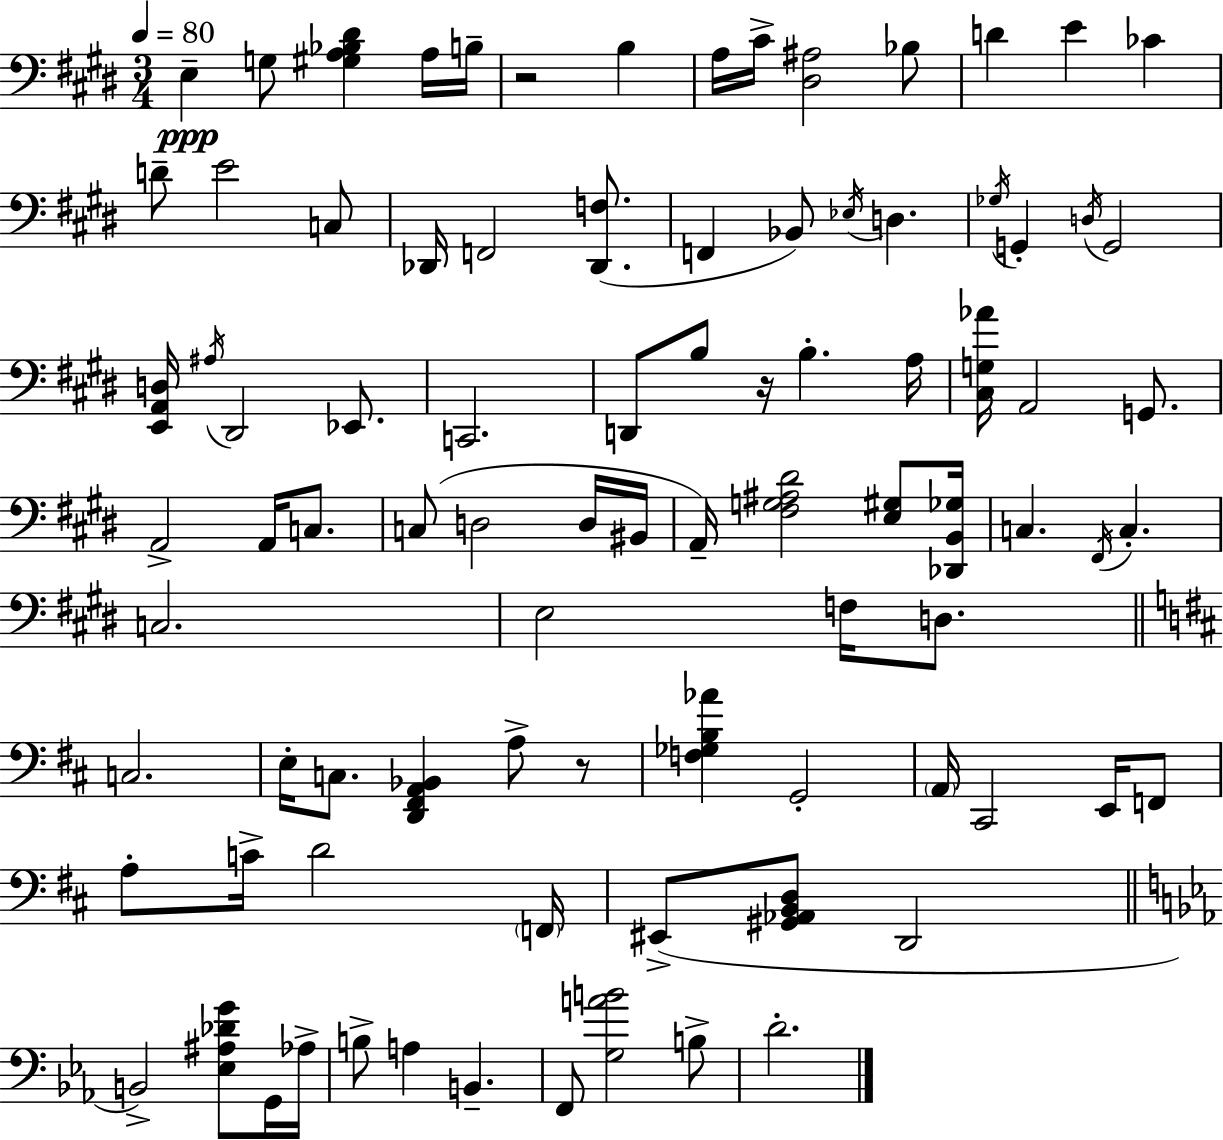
E3/q G3/e [G#3,A3,Bb3,D#4]/q A3/s B3/s R/h B3/q A3/s C#4/s [D#3,A#3]/h Bb3/e D4/q E4/q Cb4/q D4/e E4/h C3/e Db2/s F2/h [Db2,F3]/e. F2/q Bb2/e {Eb3/s} D3/q. {Gb3/s} G2/q {D3/s} G2/h [E2,A2,D3]/s {A#3/s} D#2/h Eb2/e. C2/h. D2/e B3/e R/s B3/q. A3/s [C#3,G3,Ab4]/s A2/h G2/e. A2/h A2/s C3/e. C3/e D3/h D3/s B#2/s A2/s [F#3,G3,A#3,D#4]/h [E3,G#3]/e [Db2,B2,Gb3]/s C3/q. {F#2/s} C3/q. C3/h. E3/h F3/s D3/e. C3/h. E3/s C3/e. [D2,F#2,A2,Bb2]/q A3/e R/e [F3,Gb3,B3,Ab4]/q G2/h A2/s C#2/h E2/s F2/e A3/e C4/s D4/h F2/s E#2/e [G#2,Ab2,B2,D3]/e D2/h B2/h [Eb3,A#3,Db4,G4]/e G2/s Ab3/s B3/e A3/q B2/q. F2/e [G3,A4,B4]/h B3/e D4/h.